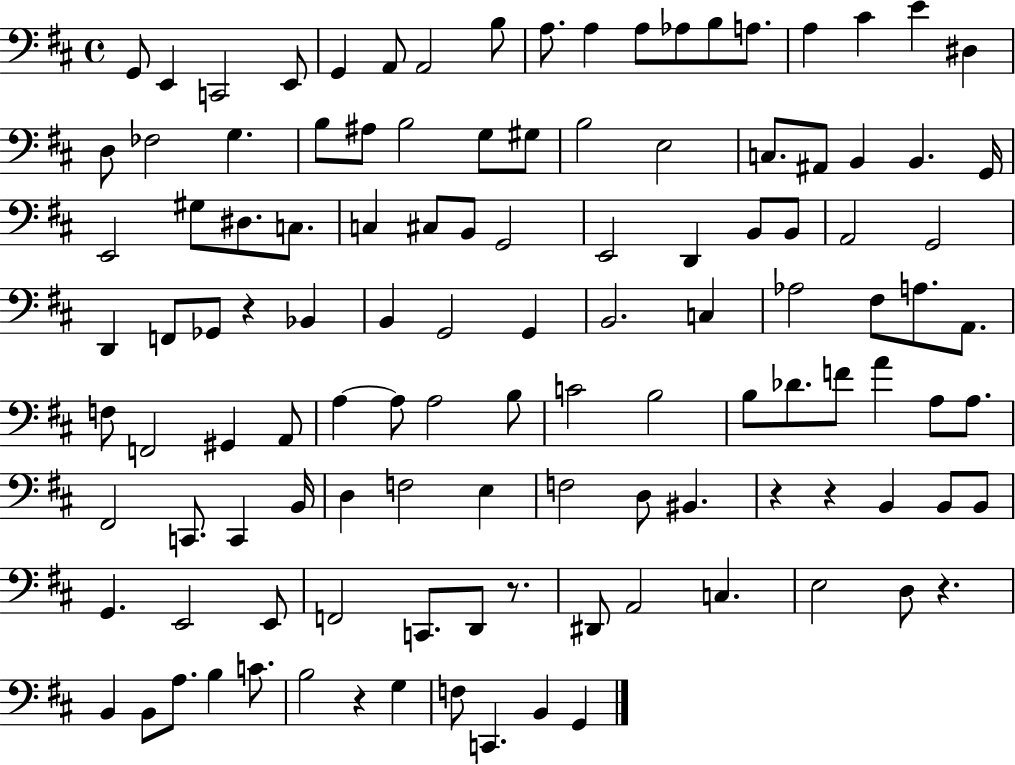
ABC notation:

X:1
T:
M:C
L:1/8
K:D clef=bass
G,, E,,2 =C,,4 E,, | G,,2 A,, A,,4 B, | A,3/2 A,2 A, _A, B, =A,3/2 | A,2 C2 E2 ^D,2 |
D, _F,4 G,3 | B, ^A, B,4 G, ^G, | B,4 E,4 | =C,3/2 ^A,, B,,2 B,,3 G,,/2 |
E,,4 ^G, ^D,3/2 =C,3/2 | =C,2 ^C, B,, G,,4 | E,,4 D,,2 B,, B,, | A,,4 G,,4 |
D,,2 =F,, _G,, z2 _B,,2 | B,,2 G,,4 G,,2 | B,,6 =C,2 | _A,4 F, =A,3/2 =A,,3/2 |
=F, =F,,4 ^G,,2 A,, | A,2- A, A,4 B, | =C4 B,4 | B, _D3/2 =F A2 A, A,3/2 |
F,,4 =C,,3/2 =C,,2 B,,/2 | D,2 =F,4 E,2 | =F,4 D, ^B,,3 | z2 z2 B,,2 B,, B,, |
G,,3 E,,4 E,, | =F,,4 =C,,3/2 D,, z3/2 | ^D,, A,,4 =C,3 | E,4 D, z3 |
B,,2 B,, A,3/2 B,2 =C3/2 | B,4 z2 G,2 | =F, =C,,3 B,,2 G,,2 |]